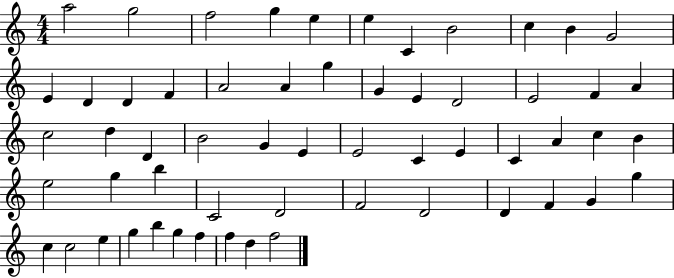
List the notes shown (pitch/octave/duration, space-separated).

A5/h G5/h F5/h G5/q E5/q E5/q C4/q B4/h C5/q B4/q G4/h E4/q D4/q D4/q F4/q A4/h A4/q G5/q G4/q E4/q D4/h E4/h F4/q A4/q C5/h D5/q D4/q B4/h G4/q E4/q E4/h C4/q E4/q C4/q A4/q C5/q B4/q E5/h G5/q B5/q C4/h D4/h F4/h D4/h D4/q F4/q G4/q G5/q C5/q C5/h E5/q G5/q B5/q G5/q F5/q F5/q D5/q F5/h